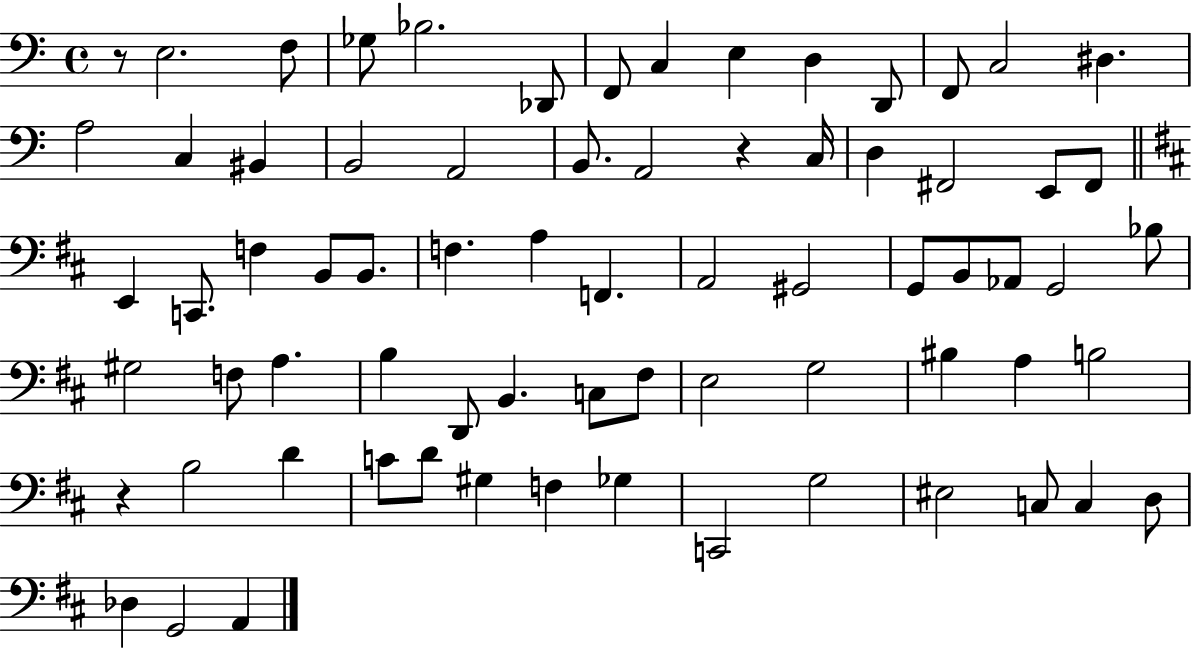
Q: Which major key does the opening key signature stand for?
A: C major